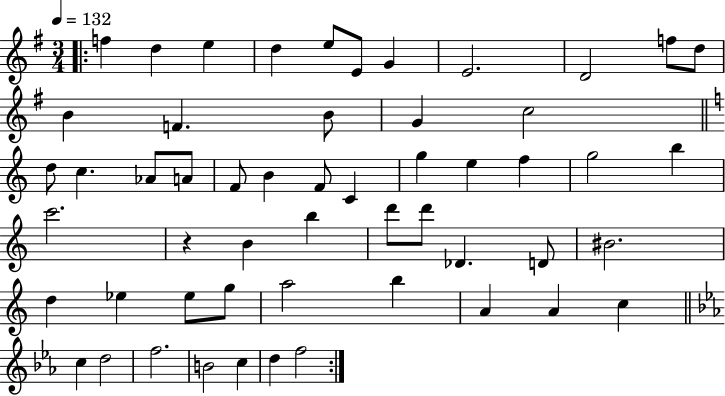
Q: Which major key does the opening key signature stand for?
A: G major